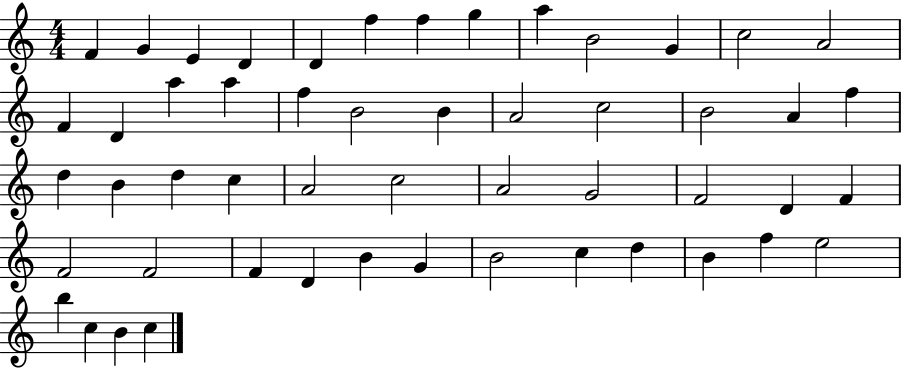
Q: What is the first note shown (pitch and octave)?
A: F4